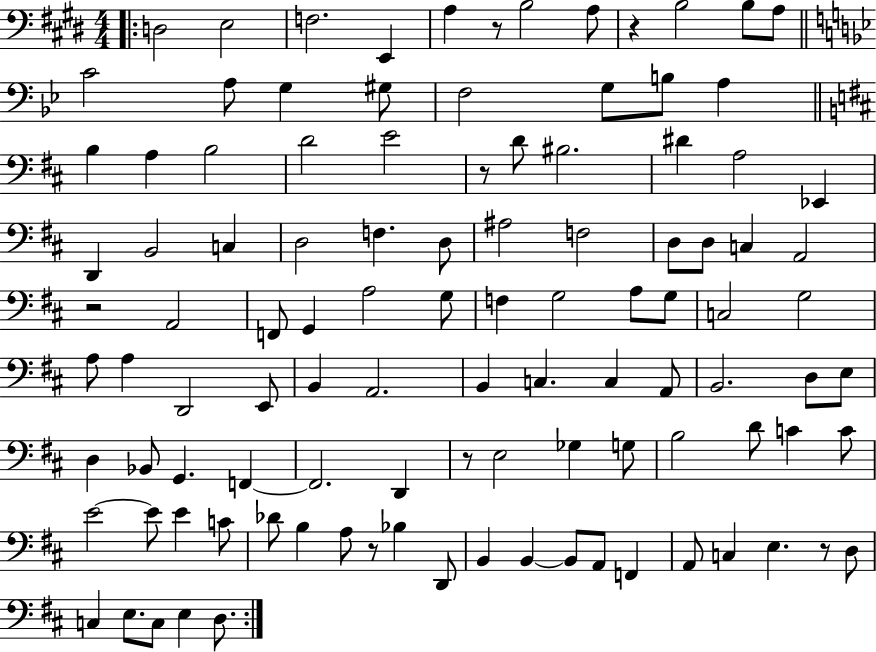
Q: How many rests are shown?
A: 7